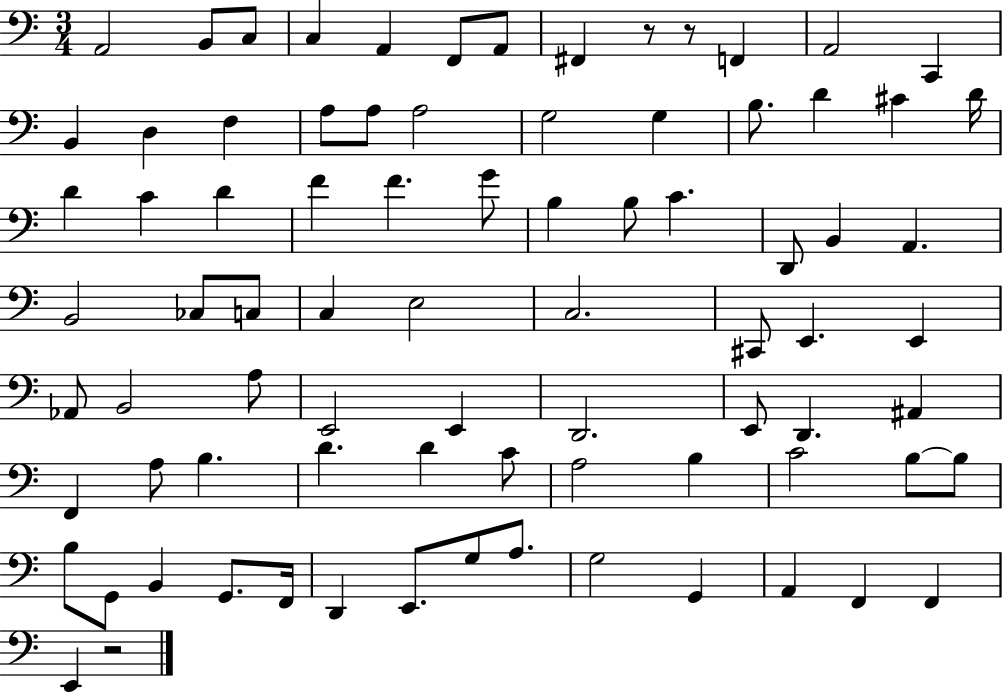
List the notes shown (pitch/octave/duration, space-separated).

A2/h B2/e C3/e C3/q A2/q F2/e A2/e F#2/q R/e R/e F2/q A2/h C2/q B2/q D3/q F3/q A3/e A3/e A3/h G3/h G3/q B3/e. D4/q C#4/q D4/s D4/q C4/q D4/q F4/q F4/q. G4/e B3/q B3/e C4/q. D2/e B2/q A2/q. B2/h Cb3/e C3/e C3/q E3/h C3/h. C#2/e E2/q. E2/q Ab2/e B2/h A3/e E2/h E2/q D2/h. E2/e D2/q. A#2/q F2/q A3/e B3/q. D4/q. D4/q C4/e A3/h B3/q C4/h B3/e B3/e B3/e G2/e B2/q G2/e. F2/s D2/q E2/e. G3/e A3/e. G3/h G2/q A2/q F2/q F2/q E2/q R/h